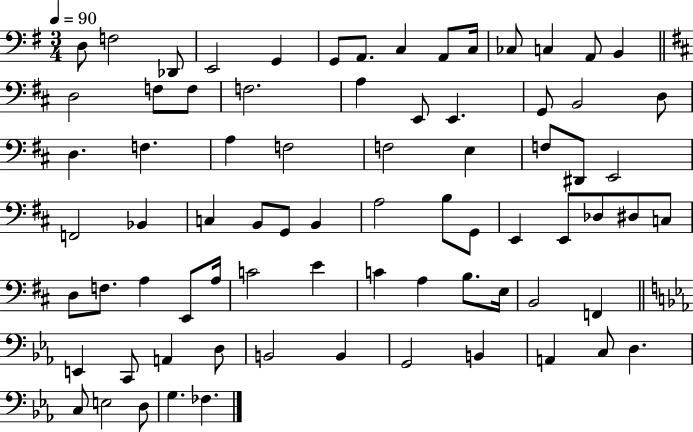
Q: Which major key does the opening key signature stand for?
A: G major